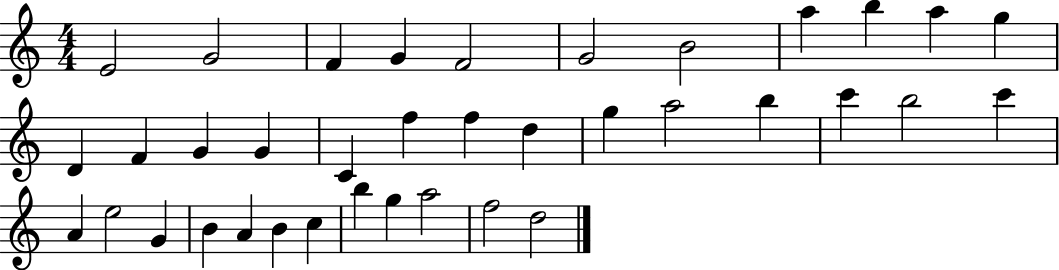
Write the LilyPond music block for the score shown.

{
  \clef treble
  \numericTimeSignature
  \time 4/4
  \key c \major
  e'2 g'2 | f'4 g'4 f'2 | g'2 b'2 | a''4 b''4 a''4 g''4 | \break d'4 f'4 g'4 g'4 | c'4 f''4 f''4 d''4 | g''4 a''2 b''4 | c'''4 b''2 c'''4 | \break a'4 e''2 g'4 | b'4 a'4 b'4 c''4 | b''4 g''4 a''2 | f''2 d''2 | \break \bar "|."
}